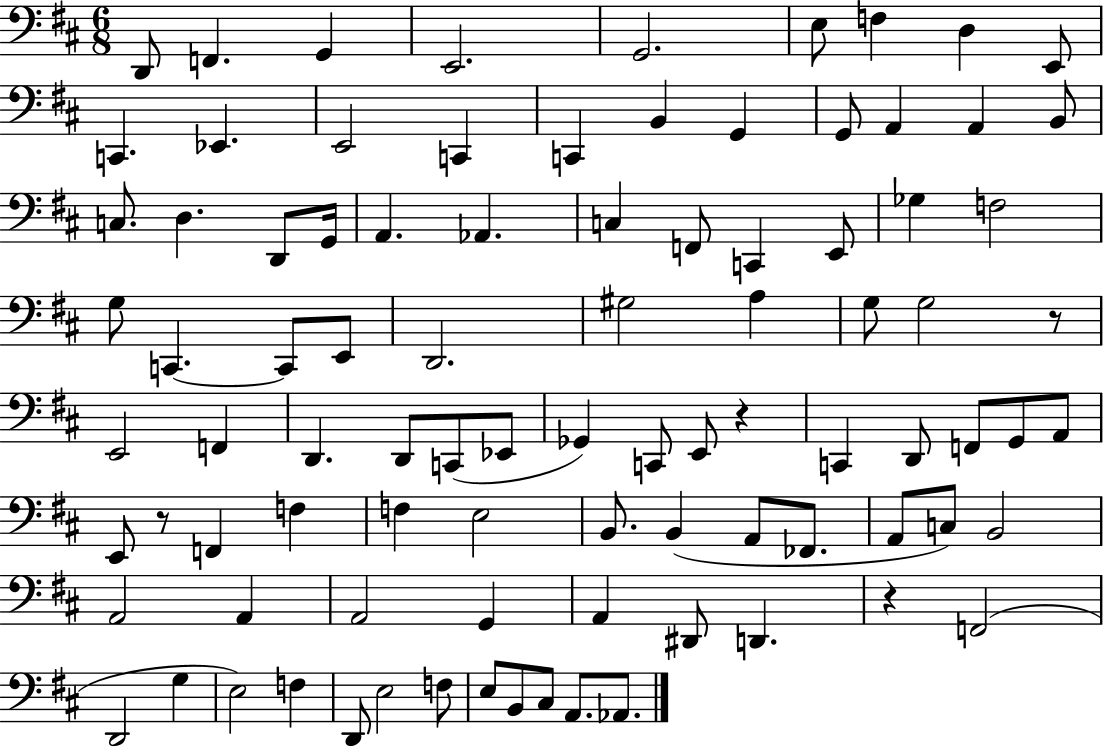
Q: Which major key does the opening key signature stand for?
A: D major